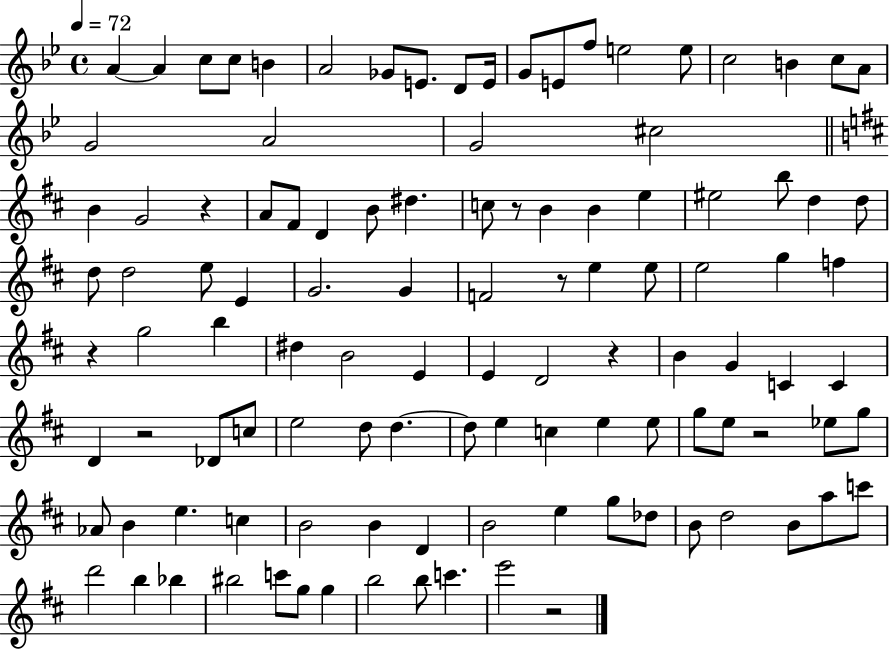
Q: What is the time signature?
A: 4/4